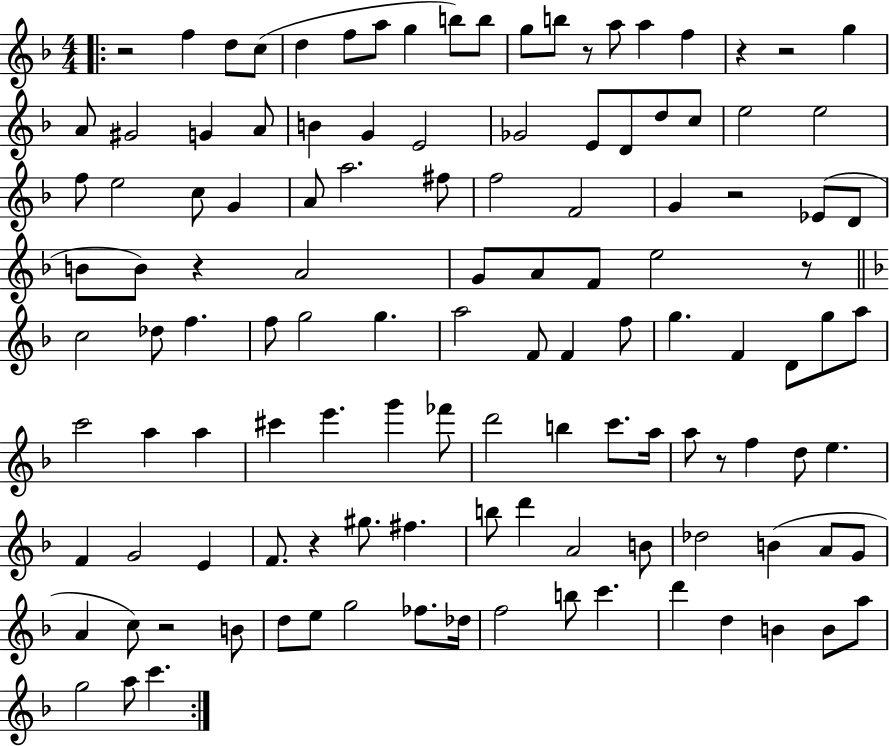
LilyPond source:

{
  \clef treble
  \numericTimeSignature
  \time 4/4
  \key f \major
  \repeat volta 2 { \bar ".|:" r2 f''4 d''8 c''8( | d''4 f''8 a''8 g''4 b''8) b''8 | g''8 b''8 r8 a''8 a''4 f''4 | r4 r2 g''4 | \break a'8 gis'2 g'4 a'8 | b'4 g'4 e'2 | ges'2 e'8 d'8 d''8 c''8 | e''2 e''2 | \break f''8 e''2 c''8 g'4 | a'8 a''2. fis''8 | f''2 f'2 | g'4 r2 ees'8( d'8 | \break b'8 b'8) r4 a'2 | g'8 a'8 f'8 e''2 r8 | \bar "||" \break \key d \minor c''2 des''8 f''4. | f''8 g''2 g''4. | a''2 f'8 f'4 f''8 | g''4. f'4 d'8 g''8 a''8 | \break c'''2 a''4 a''4 | cis'''4 e'''4. g'''4 fes'''8 | d'''2 b''4 c'''8. a''16 | a''8 r8 f''4 d''8 e''4. | \break f'4 g'2 e'4 | f'8. r4 gis''8. fis''4. | b''8 d'''4 a'2 b'8 | des''2 b'4( a'8 g'8 | \break a'4 c''8) r2 b'8 | d''8 e''8 g''2 fes''8. des''16 | f''2 b''8 c'''4. | d'''4 d''4 b'4 b'8 a''8 | \break g''2 a''8 c'''4. | }
}